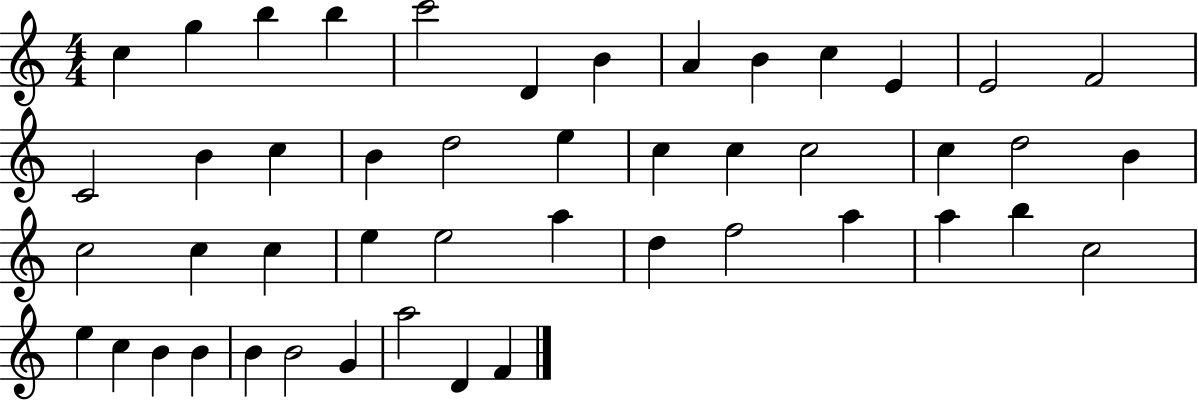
{
  \clef treble
  \numericTimeSignature
  \time 4/4
  \key c \major
  c''4 g''4 b''4 b''4 | c'''2 d'4 b'4 | a'4 b'4 c''4 e'4 | e'2 f'2 | \break c'2 b'4 c''4 | b'4 d''2 e''4 | c''4 c''4 c''2 | c''4 d''2 b'4 | \break c''2 c''4 c''4 | e''4 e''2 a''4 | d''4 f''2 a''4 | a''4 b''4 c''2 | \break e''4 c''4 b'4 b'4 | b'4 b'2 g'4 | a''2 d'4 f'4 | \bar "|."
}